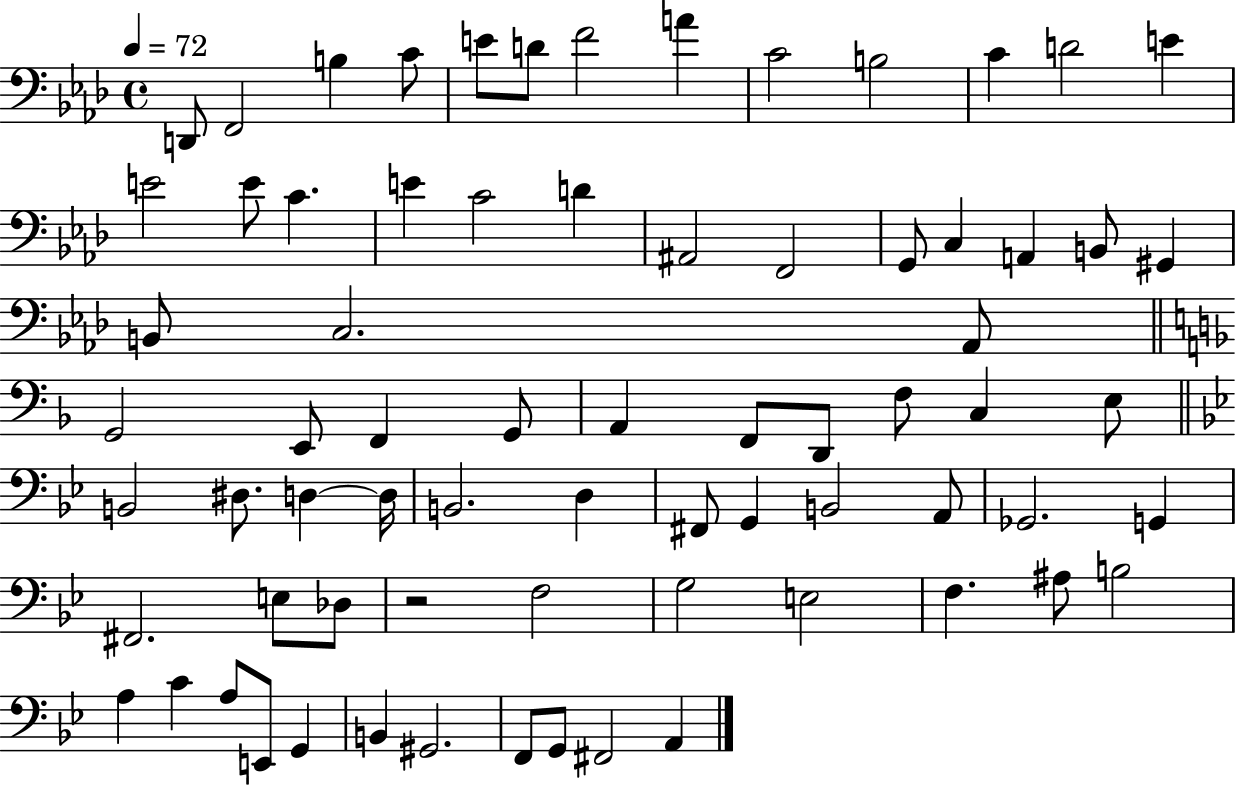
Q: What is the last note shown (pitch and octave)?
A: A2